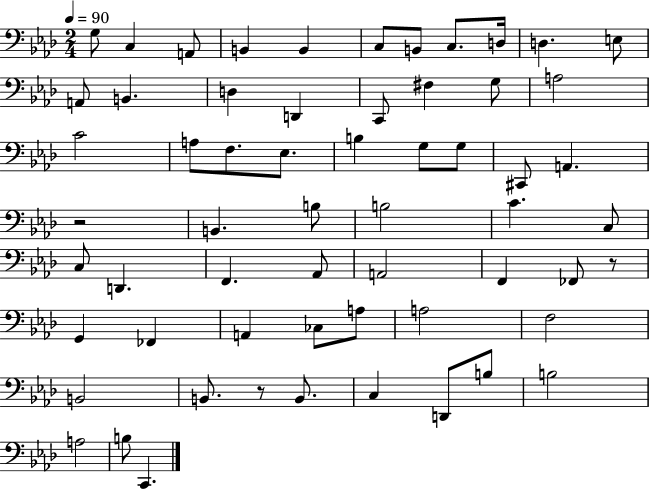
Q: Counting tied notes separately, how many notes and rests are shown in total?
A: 60